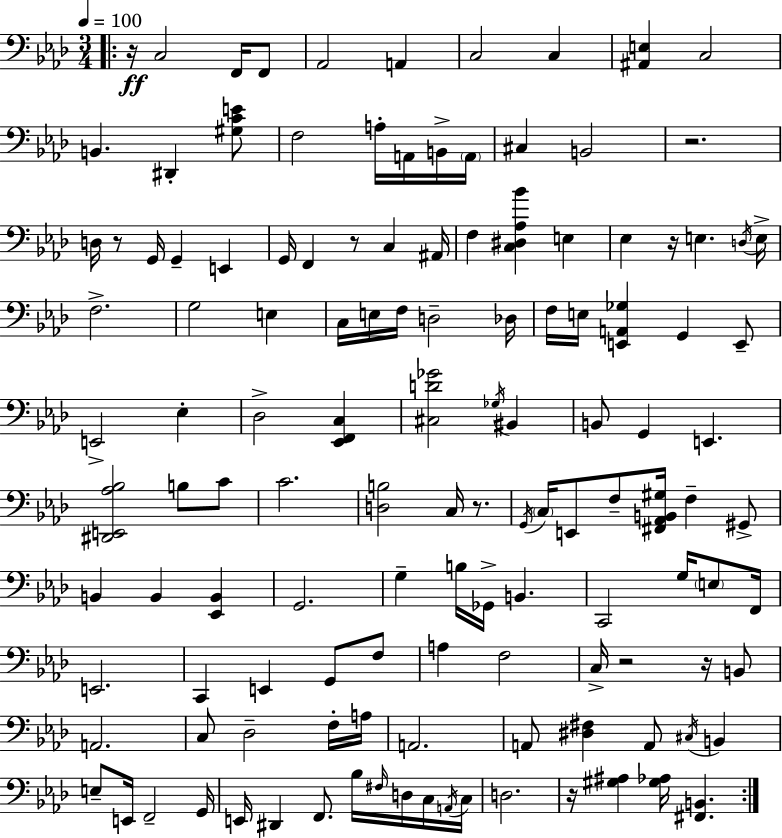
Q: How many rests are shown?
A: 9